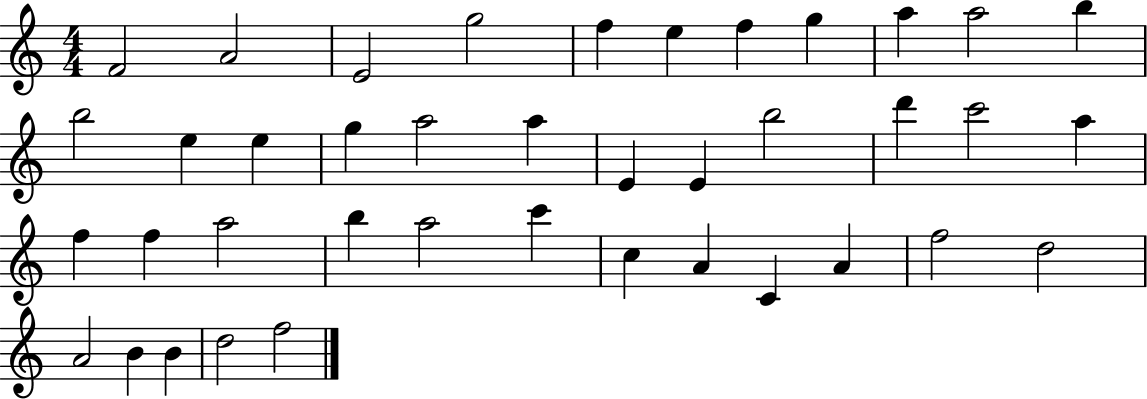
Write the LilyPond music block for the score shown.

{
  \clef treble
  \numericTimeSignature
  \time 4/4
  \key c \major
  f'2 a'2 | e'2 g''2 | f''4 e''4 f''4 g''4 | a''4 a''2 b''4 | \break b''2 e''4 e''4 | g''4 a''2 a''4 | e'4 e'4 b''2 | d'''4 c'''2 a''4 | \break f''4 f''4 a''2 | b''4 a''2 c'''4 | c''4 a'4 c'4 a'4 | f''2 d''2 | \break a'2 b'4 b'4 | d''2 f''2 | \bar "|."
}